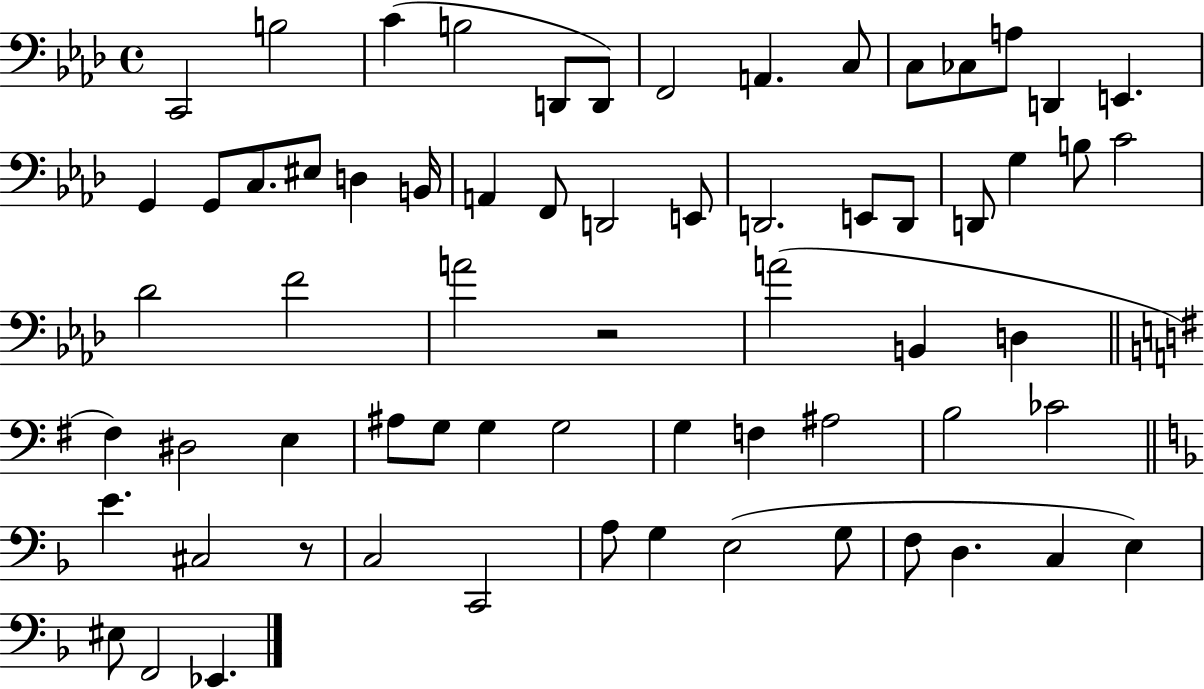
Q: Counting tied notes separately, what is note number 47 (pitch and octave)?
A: A#3